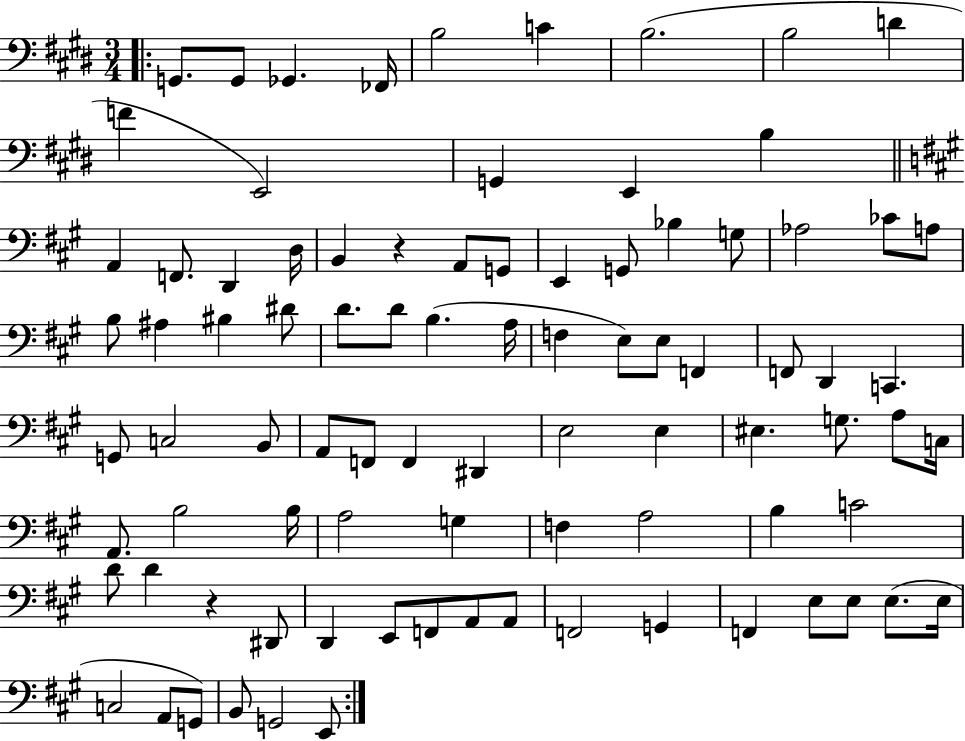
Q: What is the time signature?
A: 3/4